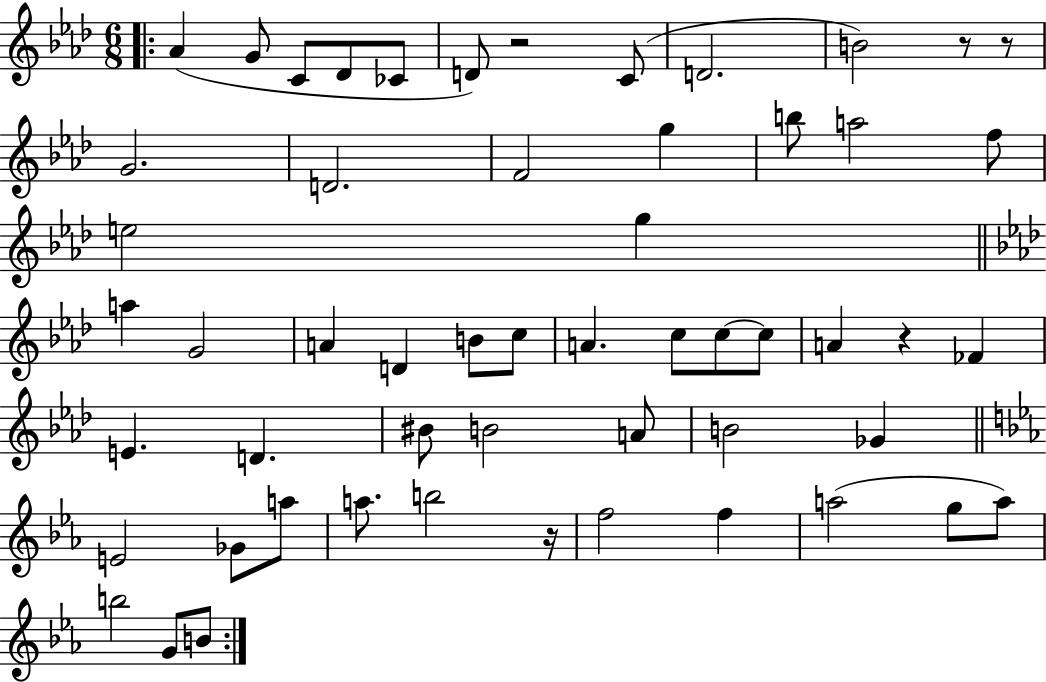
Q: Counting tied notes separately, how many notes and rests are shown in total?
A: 55